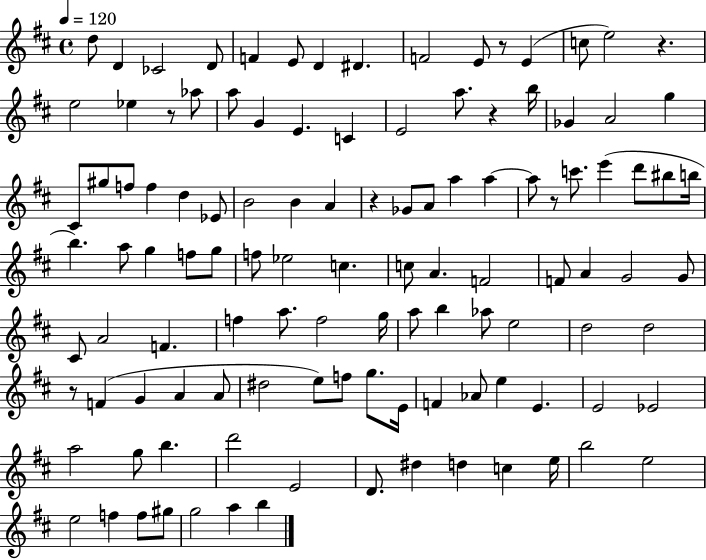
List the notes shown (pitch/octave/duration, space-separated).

D5/e D4/q Cb4/h D4/e F4/q E4/e D4/q D#4/q. F4/h E4/e R/e E4/q C5/e E5/h R/q. E5/h Eb5/q R/e Ab5/e A5/e G4/q E4/q. C4/q E4/h A5/e. R/q B5/s Gb4/q A4/h G5/q C#4/e G#5/e F5/e F5/q D5/q Eb4/e B4/h B4/q A4/q R/q Gb4/e A4/e A5/q A5/q A5/e R/e C6/e. E6/q D6/e B#5/e B5/s B5/q. A5/e G5/q F5/e G5/e F5/e Eb5/h C5/q. C5/e A4/q. F4/h F4/e A4/q G4/h G4/e C#4/e A4/h F4/q. F5/q A5/e. F5/h G5/s A5/e B5/q Ab5/e E5/h D5/h D5/h R/e F4/q G4/q A4/q A4/e D#5/h E5/e F5/e G5/e. E4/s F4/q Ab4/e E5/q E4/q. E4/h Eb4/h A5/h G5/e B5/q. D6/h E4/h D4/e. D#5/q D5/q C5/q E5/s B5/h E5/h E5/h F5/q F5/e G#5/e G5/h A5/q B5/q